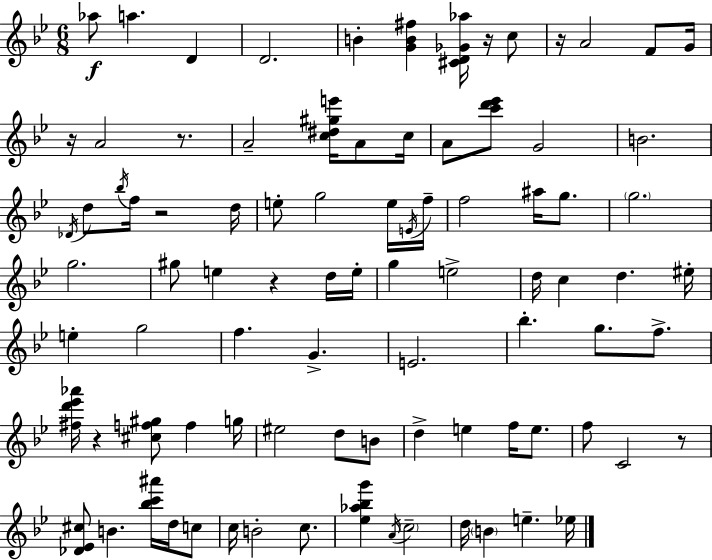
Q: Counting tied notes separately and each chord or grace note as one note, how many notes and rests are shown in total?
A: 89